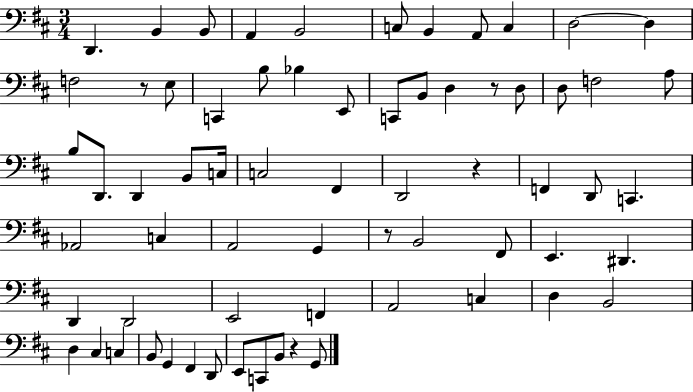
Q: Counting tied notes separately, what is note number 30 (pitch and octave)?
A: C3